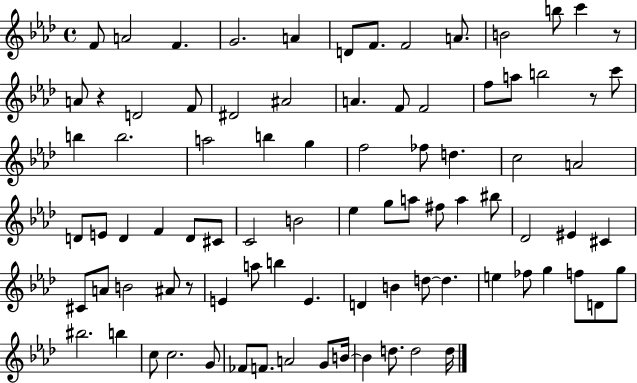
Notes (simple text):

F4/e A4/h F4/q. G4/h. A4/q D4/e F4/e. F4/h A4/e. B4/h B5/e C6/q R/e A4/e R/q D4/h F4/e D#4/h A#4/h A4/q. F4/e F4/h F5/e A5/e B5/h R/e C6/e B5/q B5/h. A5/h B5/q G5/q F5/h Fb5/e D5/q. C5/h A4/h D4/e E4/e D4/q F4/q D4/e C#4/e C4/h B4/h Eb5/q G5/e A5/e F#5/e A5/q B#5/e Db4/h E#4/q C#4/q C#4/e A4/e B4/h A#4/e R/e E4/q A5/e B5/q E4/q. D4/q B4/q D5/e D5/q. E5/q Fb5/e G5/q F5/e D4/e G5/e B#5/h. B5/q C5/e C5/h. G4/e Fb4/e F4/e. A4/h G4/e B4/s B4/q D5/e. D5/h D5/s